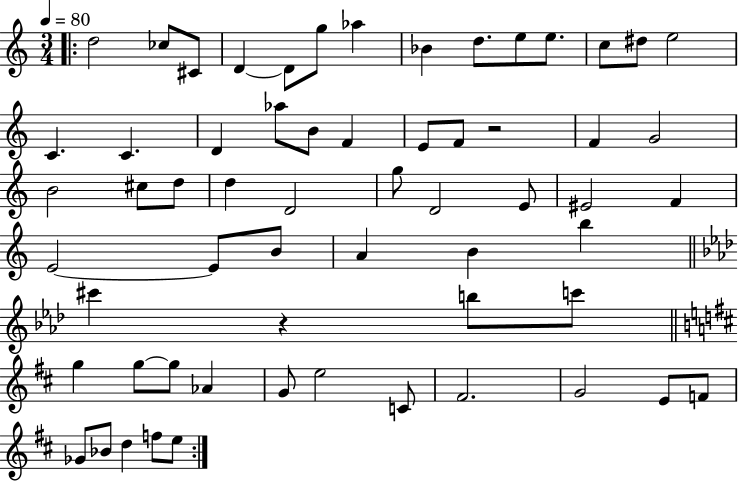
{
  \clef treble
  \numericTimeSignature
  \time 3/4
  \key c \major
  \tempo 4 = 80
  \repeat volta 2 { \bar ".|:" d''2 ces''8 cis'8 | d'4~ d'8 g''8 aes''4 | bes'4 d''8. e''8 e''8. | c''8 dis''8 e''2 | \break c'4. c'4. | d'4 aes''8 b'8 f'4 | e'8 f'8 r2 | f'4 g'2 | \break b'2 cis''8 d''8 | d''4 d'2 | g''8 d'2 e'8 | eis'2 f'4 | \break e'2~ e'8 b'8 | a'4 b'4 b''4 | \bar "||" \break \key aes \major cis'''4 r4 b''8 c'''8 | \bar "||" \break \key d \major g''4 g''8~ g''8 aes'4 | g'8 e''2 c'8 | fis'2. | g'2 e'8 f'8 | \break ges'8 bes'8 d''4 f''8 e''8 | }
}